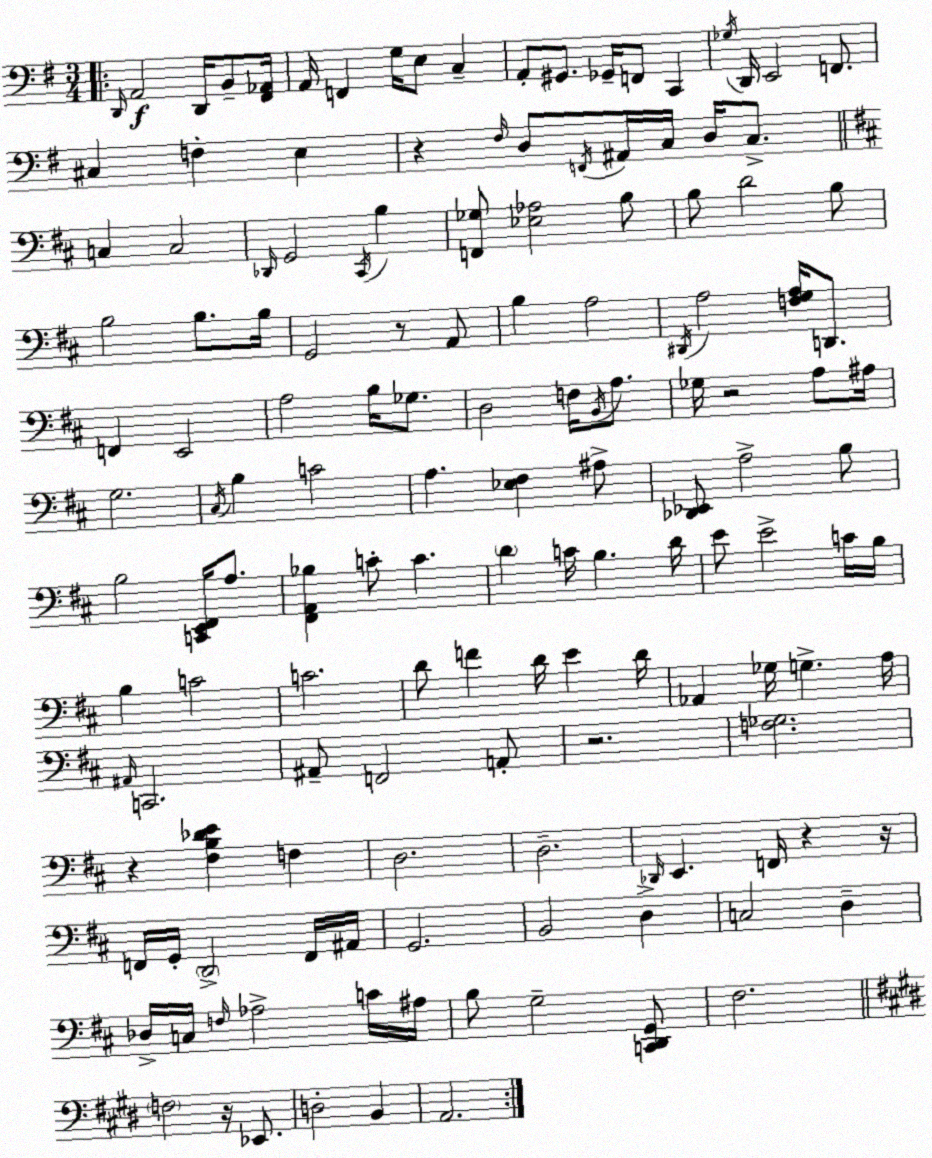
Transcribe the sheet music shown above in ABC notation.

X:1
T:
M:3/4
L:1/8
K:Em clef=bass
|: {D,,/2} !f!A,,4 D,,/2 !tenuto!B,, [F,,_A,,]/2 | A,,/2 =F,,2 G,/2 E, !tenuto!C,2 | .A,, ^G,,3/2 !tenuto!_G,,/2 =F,, C,,2 | {/_G,/2} D,,/2 E,,4 =F,,3/2 |
^C,2 .=F,2 E,2 | z2 {F,/2} D, {/=F,,/2} ^A,,/2 C,/2 D,/2 !accent!C,3/2 ||
K:D clef=bass
=C,2 =C,4 | {_D,,/2} G,,4 {/C,,/2} B,2 | [=F,,_G,] [_E,_A,]4 B, | B, D4 B, |
B,4 B,3/2 B,/2 | G,,4 z A,, | B,2 A,4 | {/^D,,/2} A,4 [=F,G,A,]/2 =D,,3/2 |
=F,,2 E,,4 | A,4 B,/2 _G,3/2 | D,4 =F,/2 {/B,,/2} A,3/2 | _G,/2 z4 A, ^A,/2 |
G,6 | {/C,/2} B,2 =C4 | A,3 [_E,F,]2 !accent!^A, | [_D,,_E,,] !accent!A,4 B, |
B,4 [=C,,E,,F,,]/2 A,3/2 | [F,,A,,_B,]2 .=C =C3 | D2 =C/2 B,3 D/2 | E !accent!E4 =C/2 B,/2 |
B,2 =C4 | =C6 | D =F2 D/2 E2 D/2 | _A,,2 _G,/2 !accent!=G,3 =A,/2 |
{^A,,/2} =C,,6 | !tenuto!^A,, =F,,4 .=A,, | z6 | [=F,_G,]6 |
z2 [F,B,_DE]2 =F,2 | D,6 | !tenuto!D,6 | {_D,,/2} E,,3 =F,,/2 z2 z/2 |
=F,,/2 .G,,/2 !accent!D,,4 =F,,/2 ^A,,/2 | G,,6 | B,,4 !accent!D,2 | =C,4 !tenuto!D,2 |
!accent!_D,/2 =C,/2 {=F,/2} !accent!_A,4 =C/2 ^A,/2 | B, !tenuto!G,4 [=C,,D,,G,,] | F,6 ||
K:E clef=bass
=F,4 z/2 _E,,3/2 | .=D,4 B,,2 | A,,6 :|